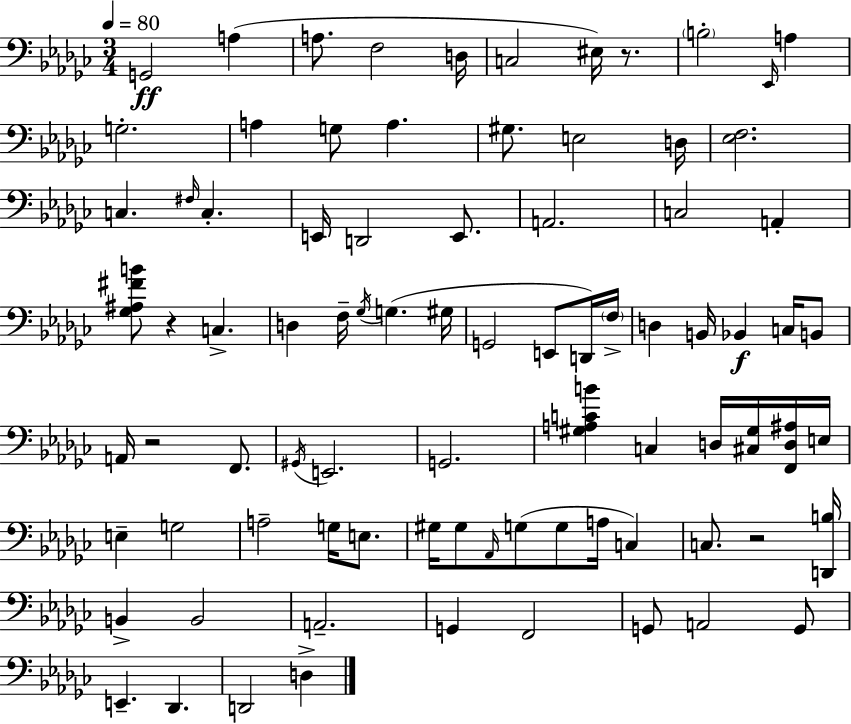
G2/h A3/q A3/e. F3/h D3/s C3/h E#3/s R/e. B3/h {Eb2/s} A3/q G3/h. A3/q G3/e A3/q. G#3/e. E3/h D3/s [Eb3,F3]/h. C3/q. {F#3/s} C3/q. E2/s D2/h E2/e. A2/h. C3/h A2/q [Gb3,A#3,F#4,B4]/e R/q C3/q. D3/q F3/s {Gb3/s} G3/q. G#3/s G2/h E2/e D2/s F3/s D3/q B2/s Bb2/q C3/s B2/e A2/s R/h F2/e. {G#2/s} E2/h. G2/h. [G#3,A3,C4,B4]/q C3/q D3/s [C#3,G#3]/s [F2,D3,A#3]/s E3/s E3/q G3/h A3/h G3/s E3/e. G#3/s G#3/e {Ab2/s} G3/e G3/e A3/s C3/q C3/e. R/h [D2,B3]/s B2/q B2/h A2/h. G2/q F2/h G2/e A2/h G2/e E2/q. Db2/q. D2/h D3/q